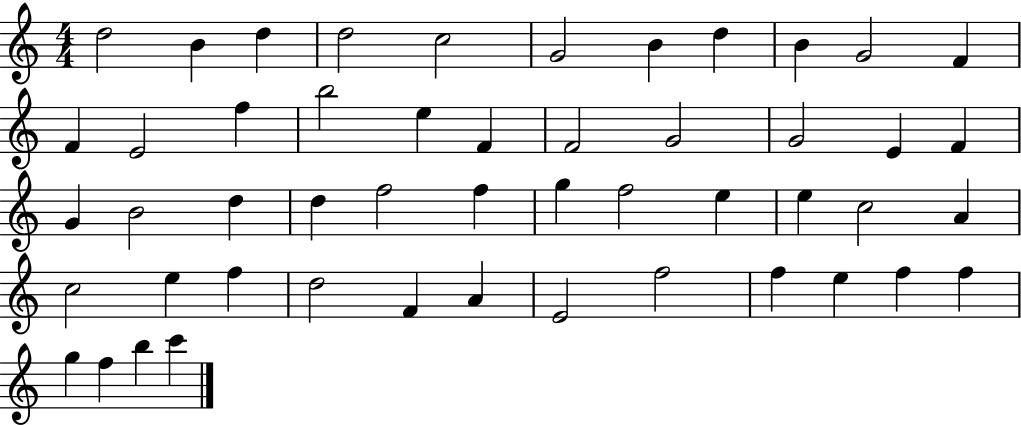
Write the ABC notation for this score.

X:1
T:
M:4/4
L:1/8
K:C
d4 B2 d2 | d4 c4 | G4 B2 d2 | B2 G4 F2 |
F2 E4 f2 | b4 e2 F2 | F4 G4 | G4 E2 F2 |
G2 B4 d2 | d2 f4 f2 | g2 f4 e2 | e2 c4 A2 |
c4 e2 f2 | d4 F2 A2 | E4 f4 | f2 e2 f2 f2 |
g2 f2 b2 c'2 |]